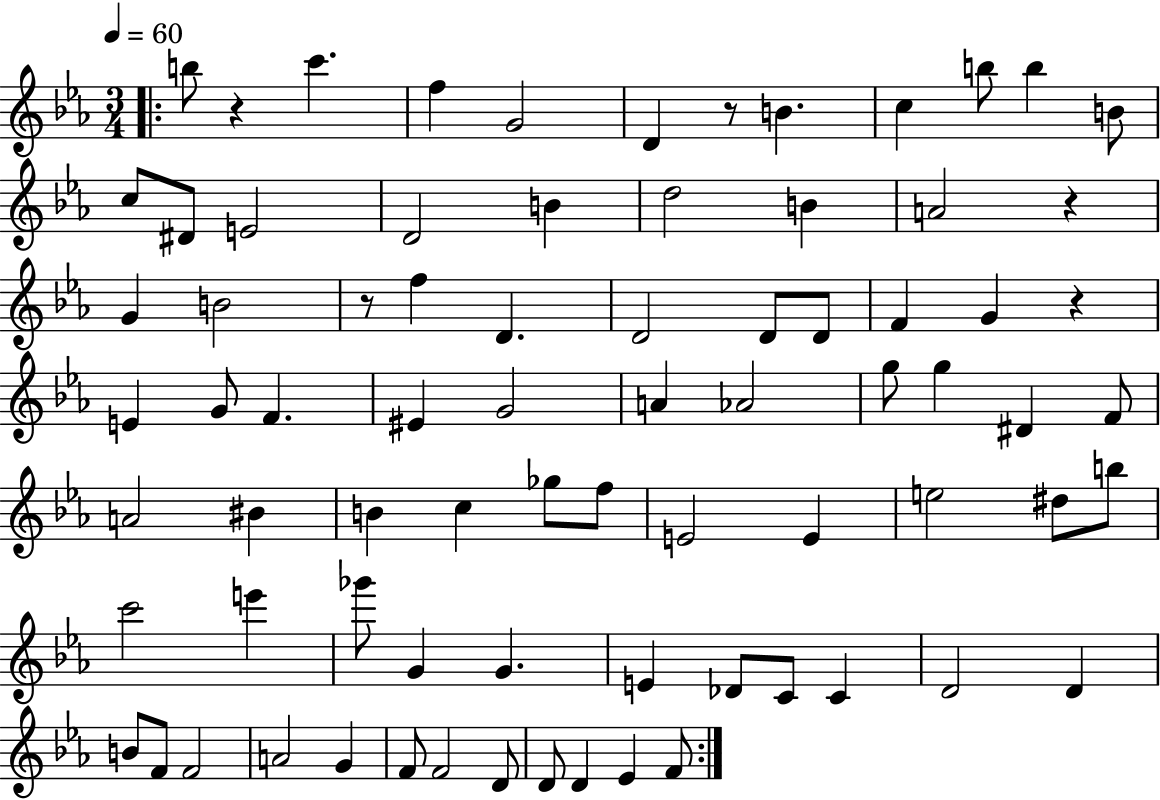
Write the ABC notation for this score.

X:1
T:
M:3/4
L:1/8
Q:1/4=60
K:Eb
|: =b z2 c'3 | f2 G4 | D2 z =B3 | c2 =b =b2 =B |
c ^D =E4 | D4 =B2 | d4 =B2 | =A4 z2 |
G2 =B4 | z f2 D3 | D4 D D | F2 G2 z2 |
=E2 G F3 | ^E2 G4 | =A2 _A4 | g g2 ^D2 F |
=A4 ^B2 | =B2 c2 _g f | =E4 =E2 | =e4 ^d =b |
c'4 =e'2 | _g' =G2 =G3 | =E2 _D C C2 | D4 D2 |
=B F F4 | =A4 G2 | F F4 D | D D2 E2 F :|